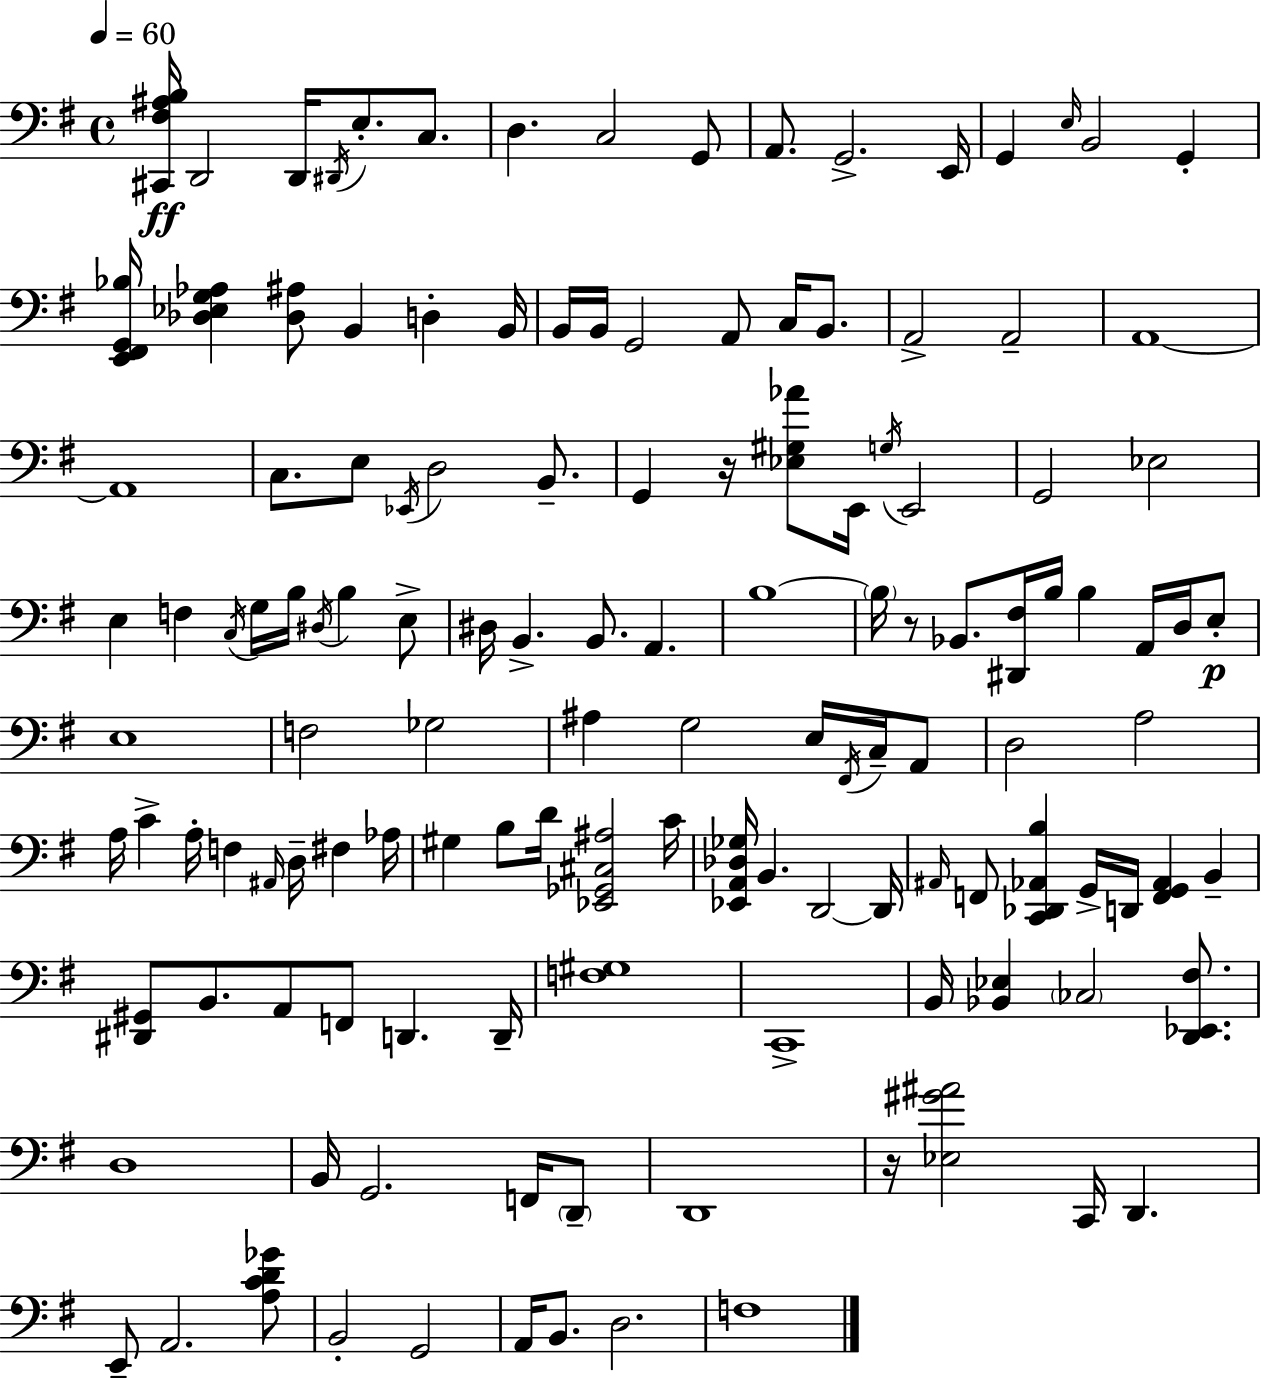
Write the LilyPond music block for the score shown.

{
  \clef bass
  \time 4/4
  \defaultTimeSignature
  \key g \major
  \tempo 4 = 60
  <cis, fis ais b>16\ff d,2 d,16 \acciaccatura { dis,16 } e8.-. c8. | d4. c2 g,8 | a,8. g,2.-> e,16 | g,4 \grace { e16 } b,2 g,4-. | \break <e, fis, g, bes>16 <des ees g aes>4 <des ais>8 b,4 d4-. b,16 | b,16 b,16 g,2 a,8 c16 b,8. | a,2-> a,2-- | a,1~ | \break a,1 | c8. e8 \acciaccatura { ees,16 } d2 b,8.-- | g,4 r16 <ees gis aes'>8 e,16 \acciaccatura { g16 } e,2 | g,2 ees2 | \break e4 f4 \acciaccatura { c16 } g16 b16 \acciaccatura { dis16 } b4 e8-> | dis16 b,4.-> b,8. a,4. | b1~ | \parenthesize b16 r8 bes,8. <dis, fis>16 b16 b4 a,16 d16 e8-.\p | \break e1 | f2 ges2 | ais4 g2 e16 \acciaccatura { fis,16 } c16-- a,8 | d2 a2 | \break a16 c'4-> a16-. f4 \grace { ais,16 } d16-- fis4 aes16 | gis4 b8 d'16 <ees, ges, cis ais>2 c'16 | <ees, a, des ges>16 b,4. d,2~ d,16 | \grace { ais,16 } f,8 <c, des, aes, b>4 g,16-> d,16 <f, g, aes,>4 b,4-- | \break <dis, gis,>8 b,8. a,8 f,8 d,4. d,16-- | <f gis>1 | c,1-> | b,16 <bes, ees>4 \parenthesize ces2 <d, ees, fis>8. | \break d1 | b,16 g,2. f,16 \parenthesize d,8-- | d,1 | r16 <ees gis' ais'>2 c,16 d,4. | \break e,8-- a,2. <a c' d' ges'>8 | b,2-. g,2 | a,16 b,8. d2. | f1 | \break \bar "|."
}